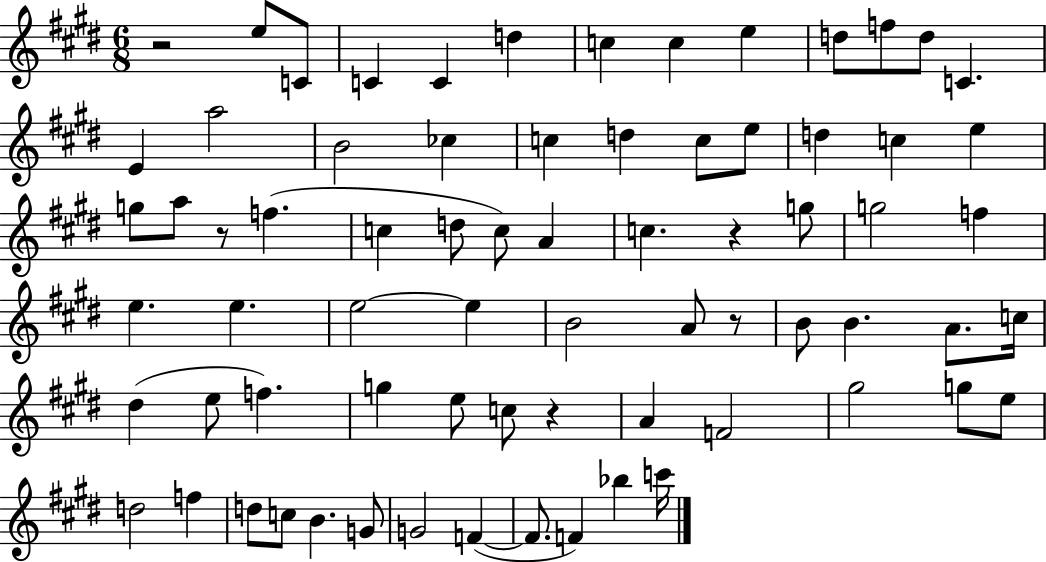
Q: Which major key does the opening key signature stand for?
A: E major